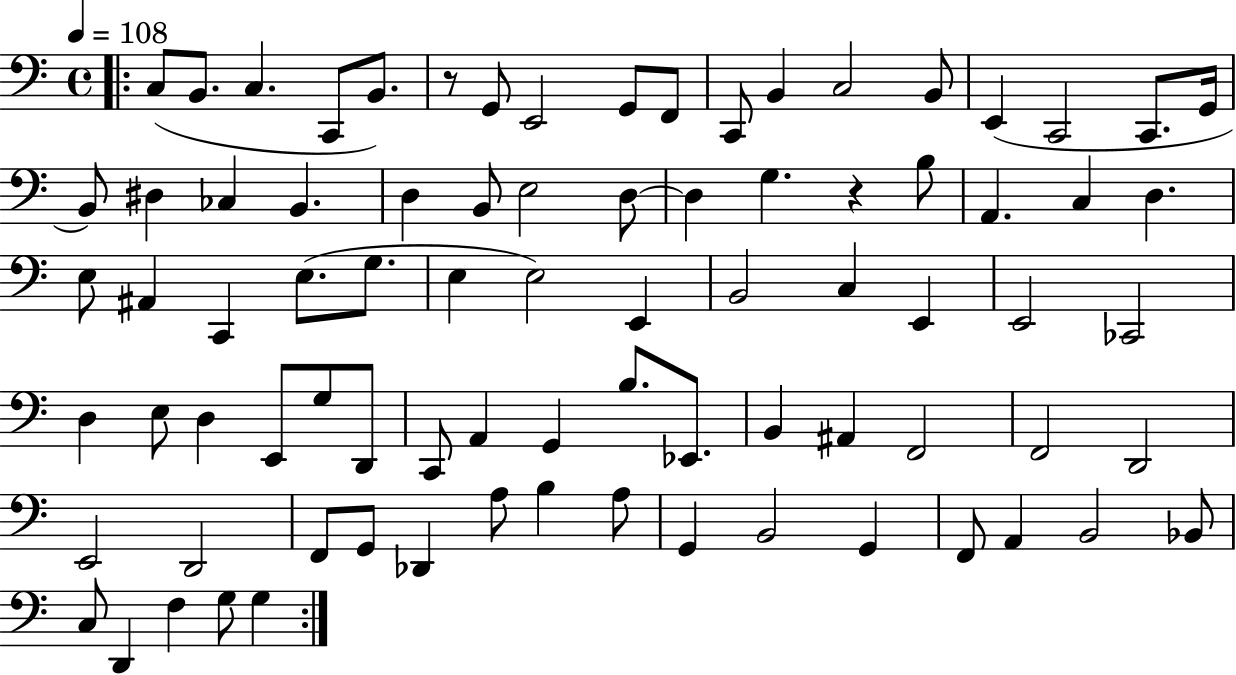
{
  \clef bass
  \time 4/4
  \defaultTimeSignature
  \key c \major
  \tempo 4 = 108
  \repeat volta 2 { \bar ".|:" c8( b,8. c4. c,8 b,8.) | r8 g,8 e,2 g,8 f,8 | c,8 b,4 c2 b,8 | e,4( c,2 c,8. g,16 | \break b,8) dis4 ces4 b,4. | d4 b,8 e2 d8~ | d4 g4. r4 b8 | a,4. c4 d4. | \break e8 ais,4 c,4 e8.( g8. | e4 e2) e,4 | b,2 c4 e,4 | e,2 ces,2 | \break d4 e8 d4 e,8 g8 d,8 | c,8 a,4 g,4 b8. ees,8. | b,4 ais,4 f,2 | f,2 d,2 | \break e,2 d,2 | f,8 g,8 des,4 a8 b4 a8 | g,4 b,2 g,4 | f,8 a,4 b,2 bes,8 | \break c8 d,4 f4 g8 g4 | }
}